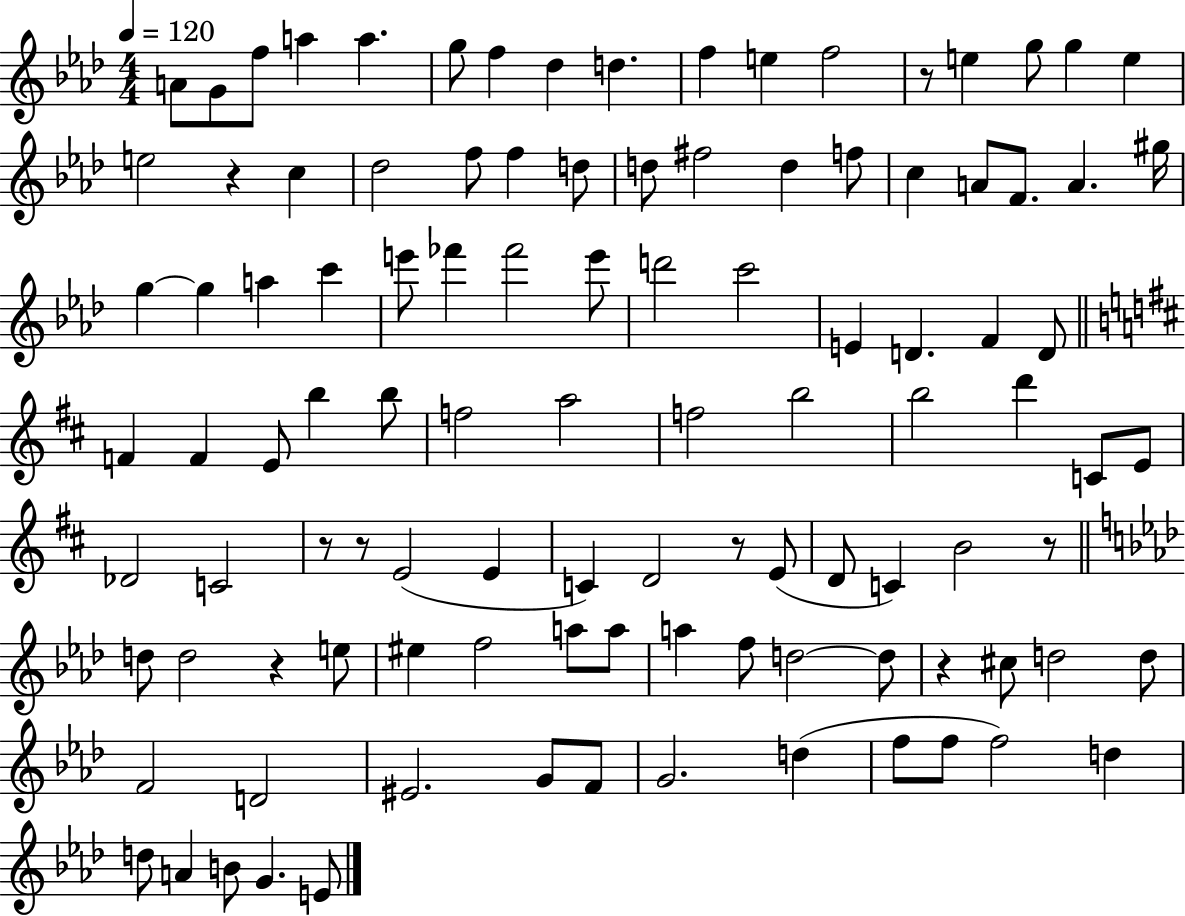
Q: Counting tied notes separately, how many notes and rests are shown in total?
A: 106